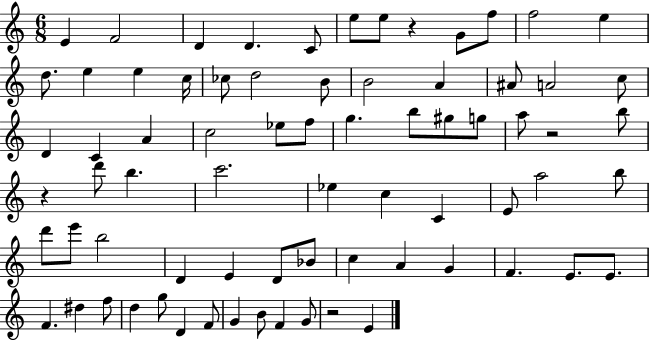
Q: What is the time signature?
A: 6/8